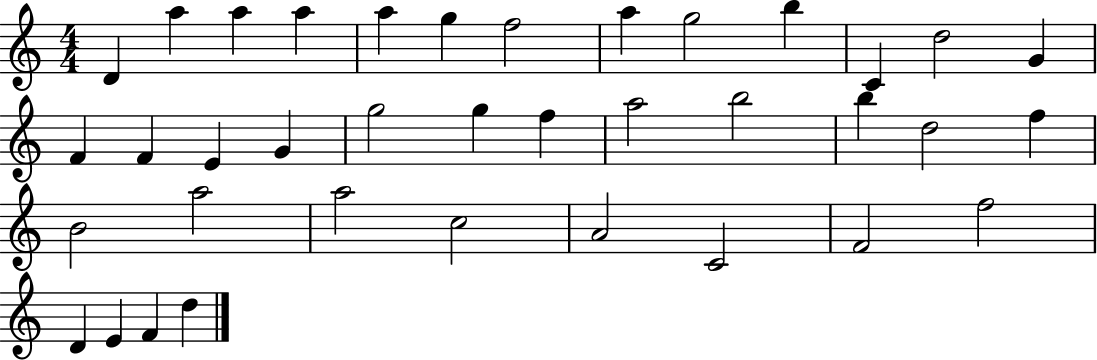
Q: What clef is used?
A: treble